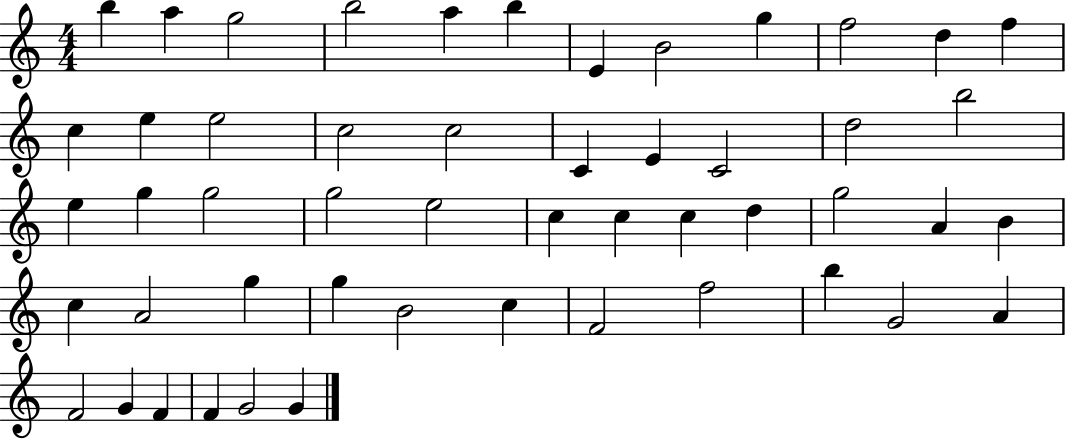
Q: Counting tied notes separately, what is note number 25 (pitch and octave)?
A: G5